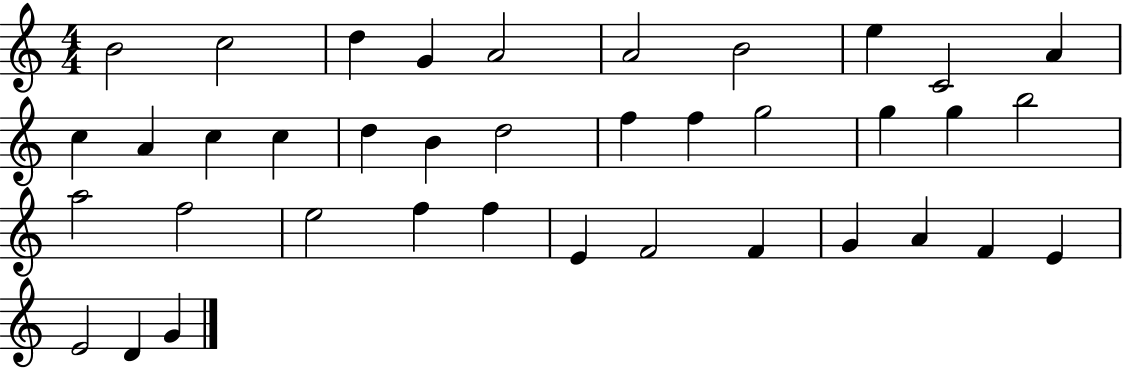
{
  \clef treble
  \numericTimeSignature
  \time 4/4
  \key c \major
  b'2 c''2 | d''4 g'4 a'2 | a'2 b'2 | e''4 c'2 a'4 | \break c''4 a'4 c''4 c''4 | d''4 b'4 d''2 | f''4 f''4 g''2 | g''4 g''4 b''2 | \break a''2 f''2 | e''2 f''4 f''4 | e'4 f'2 f'4 | g'4 a'4 f'4 e'4 | \break e'2 d'4 g'4 | \bar "|."
}